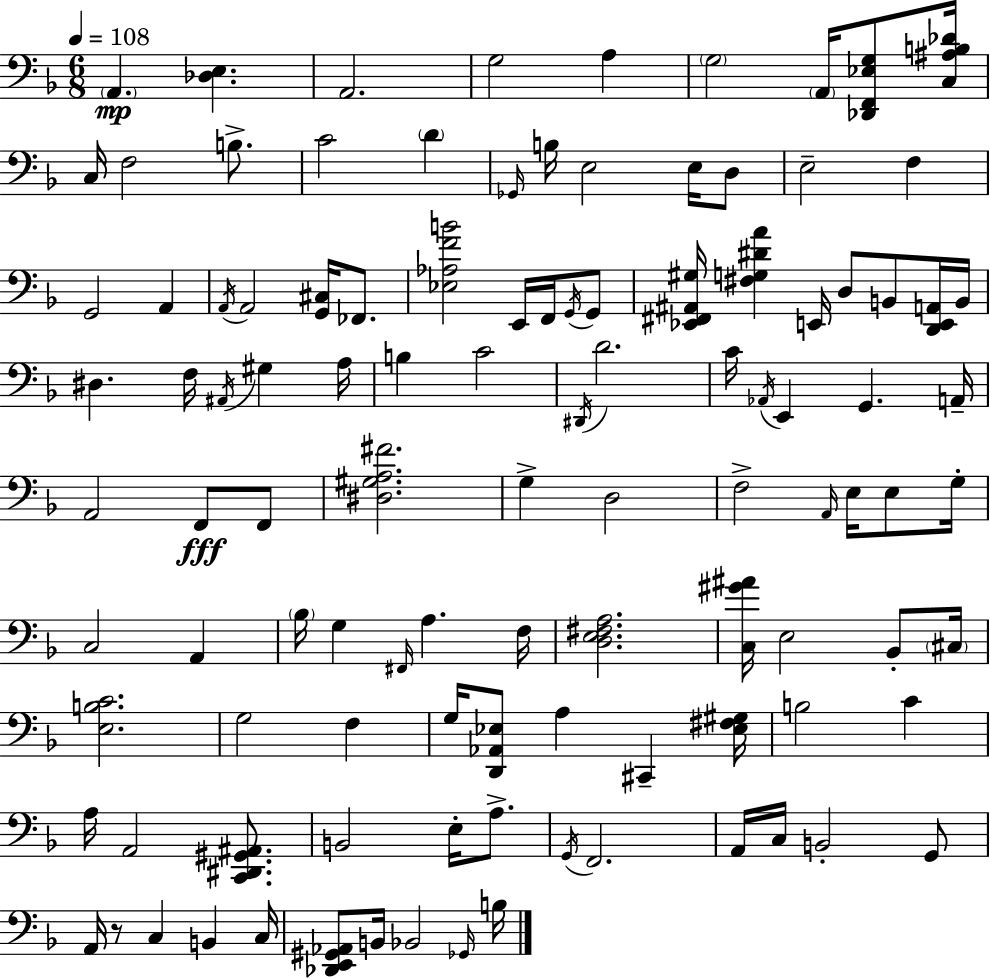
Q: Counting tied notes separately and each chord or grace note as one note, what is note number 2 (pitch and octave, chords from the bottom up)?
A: [Db3,E3]